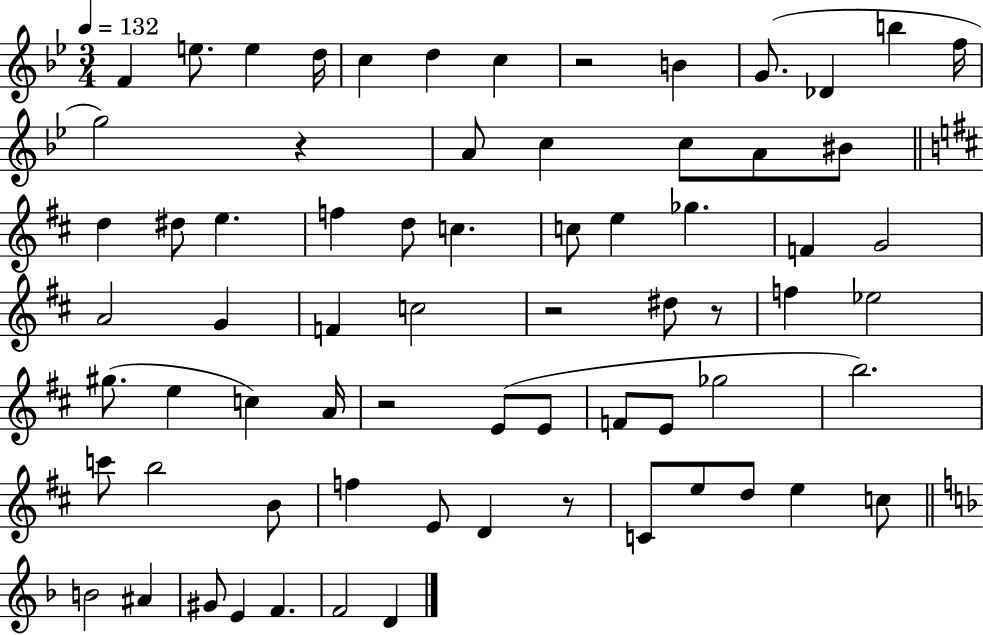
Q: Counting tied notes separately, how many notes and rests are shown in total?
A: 70